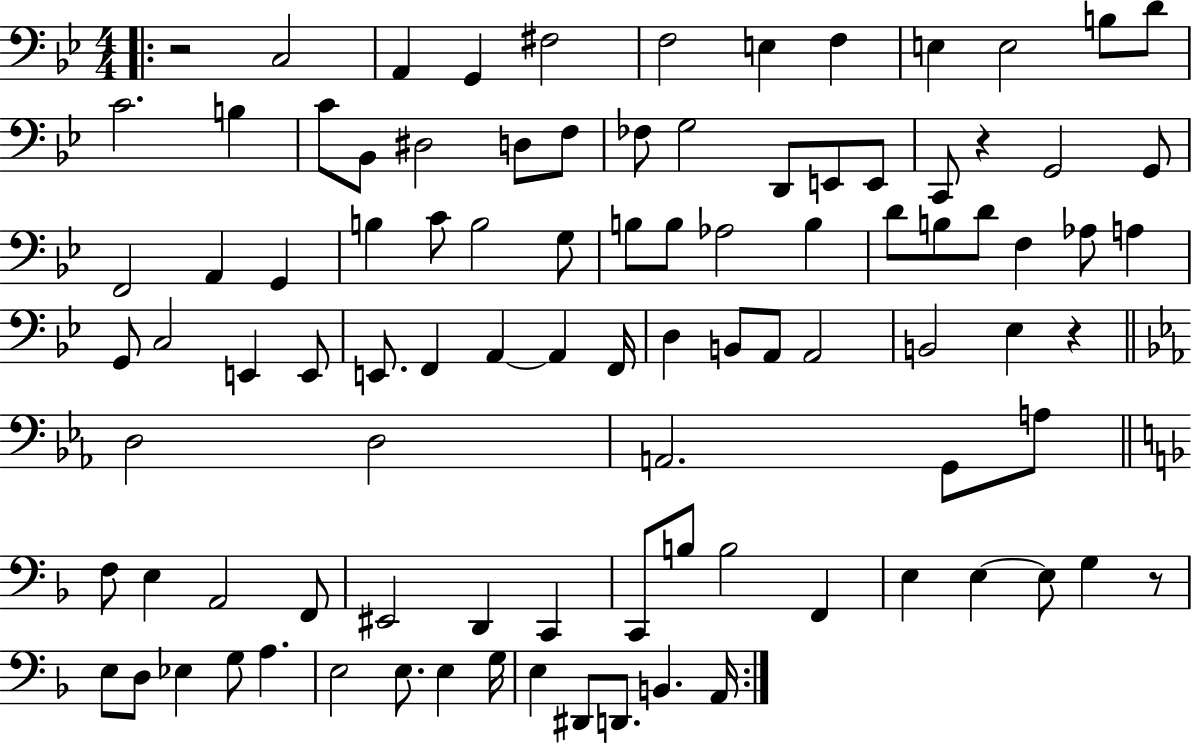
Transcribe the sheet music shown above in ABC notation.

X:1
T:
M:4/4
L:1/8
K:Bb clef=bass
|: z4 C,4 | A,,2 G,,2 ^F,4 | F,4 =E,2 F,2 | =E,2 =E,4 =B, D |
C6 =B,2 | C B,, ^D,4 =D, F, | _F, G,4 D,, =E,, =E,, | C,, z2 G,,4 G,, |
F,,4 A,,2 G,,2 | =B,2 C =B,4 G, | =B, =B, _A,4 =B,2 | D =B, D F,2 _A, =A,2 |
G,, C,4 =E,,2 =E,, | =E,,3/2 F,,2 A,,2- A,,2 F,,/2 | D,2 =B,, A,, A,,4 | =B,,4 E,2 z2 ||
K:Eb clef=bass
D,4 D,4 | =A,,6 G,, =A, ||
K:F clef=bass
F, E,2 A,,4 F,, | ^E,,4 D,,2 C,,2 | C,, =B, =B,4 F,,2 | E,2 E,2- E, G,2 z |
E, D, _E,2 G, A,3 | E,4 E,3/2 E,2 G,/2 | E,2 ^D,, =D,,3/2 =B,,3 A,,/2 :|